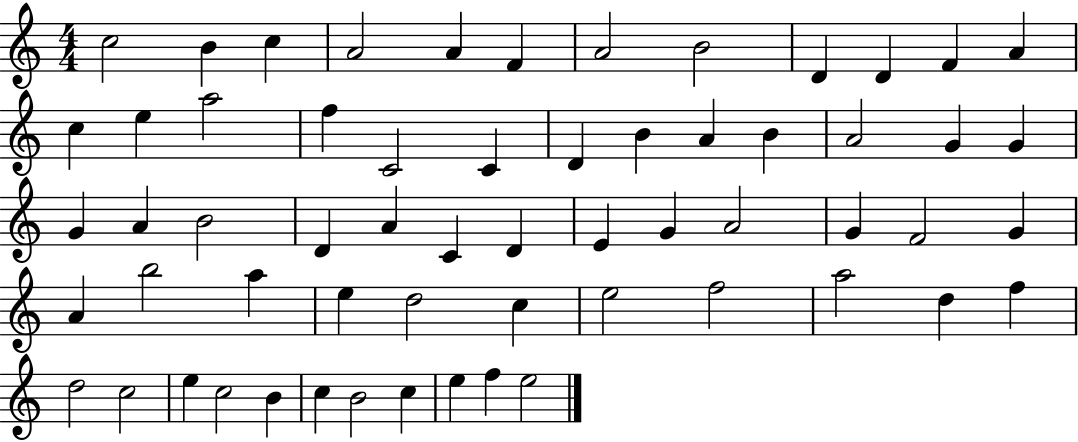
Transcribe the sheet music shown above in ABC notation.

X:1
T:
M:4/4
L:1/8
K:C
c4 B2 c2 | A4 A2 F2 | A4 B4 | D2 D2 F2 A2 |
c2 e2 a4 | f2 C4 C2 | D2 B2 A2 B2 | A4 G2 G2 |
G2 A2 B4 | D2 A2 C2 D2 | E2 G2 A4 | G2 F4 G2 |
A2 b4 a2 | e2 d4 c2 | e4 f4 | a4 d2 f2 |
d4 c4 | e2 c4 B2 | c2 B4 c2 | e2 f2 e4 |]